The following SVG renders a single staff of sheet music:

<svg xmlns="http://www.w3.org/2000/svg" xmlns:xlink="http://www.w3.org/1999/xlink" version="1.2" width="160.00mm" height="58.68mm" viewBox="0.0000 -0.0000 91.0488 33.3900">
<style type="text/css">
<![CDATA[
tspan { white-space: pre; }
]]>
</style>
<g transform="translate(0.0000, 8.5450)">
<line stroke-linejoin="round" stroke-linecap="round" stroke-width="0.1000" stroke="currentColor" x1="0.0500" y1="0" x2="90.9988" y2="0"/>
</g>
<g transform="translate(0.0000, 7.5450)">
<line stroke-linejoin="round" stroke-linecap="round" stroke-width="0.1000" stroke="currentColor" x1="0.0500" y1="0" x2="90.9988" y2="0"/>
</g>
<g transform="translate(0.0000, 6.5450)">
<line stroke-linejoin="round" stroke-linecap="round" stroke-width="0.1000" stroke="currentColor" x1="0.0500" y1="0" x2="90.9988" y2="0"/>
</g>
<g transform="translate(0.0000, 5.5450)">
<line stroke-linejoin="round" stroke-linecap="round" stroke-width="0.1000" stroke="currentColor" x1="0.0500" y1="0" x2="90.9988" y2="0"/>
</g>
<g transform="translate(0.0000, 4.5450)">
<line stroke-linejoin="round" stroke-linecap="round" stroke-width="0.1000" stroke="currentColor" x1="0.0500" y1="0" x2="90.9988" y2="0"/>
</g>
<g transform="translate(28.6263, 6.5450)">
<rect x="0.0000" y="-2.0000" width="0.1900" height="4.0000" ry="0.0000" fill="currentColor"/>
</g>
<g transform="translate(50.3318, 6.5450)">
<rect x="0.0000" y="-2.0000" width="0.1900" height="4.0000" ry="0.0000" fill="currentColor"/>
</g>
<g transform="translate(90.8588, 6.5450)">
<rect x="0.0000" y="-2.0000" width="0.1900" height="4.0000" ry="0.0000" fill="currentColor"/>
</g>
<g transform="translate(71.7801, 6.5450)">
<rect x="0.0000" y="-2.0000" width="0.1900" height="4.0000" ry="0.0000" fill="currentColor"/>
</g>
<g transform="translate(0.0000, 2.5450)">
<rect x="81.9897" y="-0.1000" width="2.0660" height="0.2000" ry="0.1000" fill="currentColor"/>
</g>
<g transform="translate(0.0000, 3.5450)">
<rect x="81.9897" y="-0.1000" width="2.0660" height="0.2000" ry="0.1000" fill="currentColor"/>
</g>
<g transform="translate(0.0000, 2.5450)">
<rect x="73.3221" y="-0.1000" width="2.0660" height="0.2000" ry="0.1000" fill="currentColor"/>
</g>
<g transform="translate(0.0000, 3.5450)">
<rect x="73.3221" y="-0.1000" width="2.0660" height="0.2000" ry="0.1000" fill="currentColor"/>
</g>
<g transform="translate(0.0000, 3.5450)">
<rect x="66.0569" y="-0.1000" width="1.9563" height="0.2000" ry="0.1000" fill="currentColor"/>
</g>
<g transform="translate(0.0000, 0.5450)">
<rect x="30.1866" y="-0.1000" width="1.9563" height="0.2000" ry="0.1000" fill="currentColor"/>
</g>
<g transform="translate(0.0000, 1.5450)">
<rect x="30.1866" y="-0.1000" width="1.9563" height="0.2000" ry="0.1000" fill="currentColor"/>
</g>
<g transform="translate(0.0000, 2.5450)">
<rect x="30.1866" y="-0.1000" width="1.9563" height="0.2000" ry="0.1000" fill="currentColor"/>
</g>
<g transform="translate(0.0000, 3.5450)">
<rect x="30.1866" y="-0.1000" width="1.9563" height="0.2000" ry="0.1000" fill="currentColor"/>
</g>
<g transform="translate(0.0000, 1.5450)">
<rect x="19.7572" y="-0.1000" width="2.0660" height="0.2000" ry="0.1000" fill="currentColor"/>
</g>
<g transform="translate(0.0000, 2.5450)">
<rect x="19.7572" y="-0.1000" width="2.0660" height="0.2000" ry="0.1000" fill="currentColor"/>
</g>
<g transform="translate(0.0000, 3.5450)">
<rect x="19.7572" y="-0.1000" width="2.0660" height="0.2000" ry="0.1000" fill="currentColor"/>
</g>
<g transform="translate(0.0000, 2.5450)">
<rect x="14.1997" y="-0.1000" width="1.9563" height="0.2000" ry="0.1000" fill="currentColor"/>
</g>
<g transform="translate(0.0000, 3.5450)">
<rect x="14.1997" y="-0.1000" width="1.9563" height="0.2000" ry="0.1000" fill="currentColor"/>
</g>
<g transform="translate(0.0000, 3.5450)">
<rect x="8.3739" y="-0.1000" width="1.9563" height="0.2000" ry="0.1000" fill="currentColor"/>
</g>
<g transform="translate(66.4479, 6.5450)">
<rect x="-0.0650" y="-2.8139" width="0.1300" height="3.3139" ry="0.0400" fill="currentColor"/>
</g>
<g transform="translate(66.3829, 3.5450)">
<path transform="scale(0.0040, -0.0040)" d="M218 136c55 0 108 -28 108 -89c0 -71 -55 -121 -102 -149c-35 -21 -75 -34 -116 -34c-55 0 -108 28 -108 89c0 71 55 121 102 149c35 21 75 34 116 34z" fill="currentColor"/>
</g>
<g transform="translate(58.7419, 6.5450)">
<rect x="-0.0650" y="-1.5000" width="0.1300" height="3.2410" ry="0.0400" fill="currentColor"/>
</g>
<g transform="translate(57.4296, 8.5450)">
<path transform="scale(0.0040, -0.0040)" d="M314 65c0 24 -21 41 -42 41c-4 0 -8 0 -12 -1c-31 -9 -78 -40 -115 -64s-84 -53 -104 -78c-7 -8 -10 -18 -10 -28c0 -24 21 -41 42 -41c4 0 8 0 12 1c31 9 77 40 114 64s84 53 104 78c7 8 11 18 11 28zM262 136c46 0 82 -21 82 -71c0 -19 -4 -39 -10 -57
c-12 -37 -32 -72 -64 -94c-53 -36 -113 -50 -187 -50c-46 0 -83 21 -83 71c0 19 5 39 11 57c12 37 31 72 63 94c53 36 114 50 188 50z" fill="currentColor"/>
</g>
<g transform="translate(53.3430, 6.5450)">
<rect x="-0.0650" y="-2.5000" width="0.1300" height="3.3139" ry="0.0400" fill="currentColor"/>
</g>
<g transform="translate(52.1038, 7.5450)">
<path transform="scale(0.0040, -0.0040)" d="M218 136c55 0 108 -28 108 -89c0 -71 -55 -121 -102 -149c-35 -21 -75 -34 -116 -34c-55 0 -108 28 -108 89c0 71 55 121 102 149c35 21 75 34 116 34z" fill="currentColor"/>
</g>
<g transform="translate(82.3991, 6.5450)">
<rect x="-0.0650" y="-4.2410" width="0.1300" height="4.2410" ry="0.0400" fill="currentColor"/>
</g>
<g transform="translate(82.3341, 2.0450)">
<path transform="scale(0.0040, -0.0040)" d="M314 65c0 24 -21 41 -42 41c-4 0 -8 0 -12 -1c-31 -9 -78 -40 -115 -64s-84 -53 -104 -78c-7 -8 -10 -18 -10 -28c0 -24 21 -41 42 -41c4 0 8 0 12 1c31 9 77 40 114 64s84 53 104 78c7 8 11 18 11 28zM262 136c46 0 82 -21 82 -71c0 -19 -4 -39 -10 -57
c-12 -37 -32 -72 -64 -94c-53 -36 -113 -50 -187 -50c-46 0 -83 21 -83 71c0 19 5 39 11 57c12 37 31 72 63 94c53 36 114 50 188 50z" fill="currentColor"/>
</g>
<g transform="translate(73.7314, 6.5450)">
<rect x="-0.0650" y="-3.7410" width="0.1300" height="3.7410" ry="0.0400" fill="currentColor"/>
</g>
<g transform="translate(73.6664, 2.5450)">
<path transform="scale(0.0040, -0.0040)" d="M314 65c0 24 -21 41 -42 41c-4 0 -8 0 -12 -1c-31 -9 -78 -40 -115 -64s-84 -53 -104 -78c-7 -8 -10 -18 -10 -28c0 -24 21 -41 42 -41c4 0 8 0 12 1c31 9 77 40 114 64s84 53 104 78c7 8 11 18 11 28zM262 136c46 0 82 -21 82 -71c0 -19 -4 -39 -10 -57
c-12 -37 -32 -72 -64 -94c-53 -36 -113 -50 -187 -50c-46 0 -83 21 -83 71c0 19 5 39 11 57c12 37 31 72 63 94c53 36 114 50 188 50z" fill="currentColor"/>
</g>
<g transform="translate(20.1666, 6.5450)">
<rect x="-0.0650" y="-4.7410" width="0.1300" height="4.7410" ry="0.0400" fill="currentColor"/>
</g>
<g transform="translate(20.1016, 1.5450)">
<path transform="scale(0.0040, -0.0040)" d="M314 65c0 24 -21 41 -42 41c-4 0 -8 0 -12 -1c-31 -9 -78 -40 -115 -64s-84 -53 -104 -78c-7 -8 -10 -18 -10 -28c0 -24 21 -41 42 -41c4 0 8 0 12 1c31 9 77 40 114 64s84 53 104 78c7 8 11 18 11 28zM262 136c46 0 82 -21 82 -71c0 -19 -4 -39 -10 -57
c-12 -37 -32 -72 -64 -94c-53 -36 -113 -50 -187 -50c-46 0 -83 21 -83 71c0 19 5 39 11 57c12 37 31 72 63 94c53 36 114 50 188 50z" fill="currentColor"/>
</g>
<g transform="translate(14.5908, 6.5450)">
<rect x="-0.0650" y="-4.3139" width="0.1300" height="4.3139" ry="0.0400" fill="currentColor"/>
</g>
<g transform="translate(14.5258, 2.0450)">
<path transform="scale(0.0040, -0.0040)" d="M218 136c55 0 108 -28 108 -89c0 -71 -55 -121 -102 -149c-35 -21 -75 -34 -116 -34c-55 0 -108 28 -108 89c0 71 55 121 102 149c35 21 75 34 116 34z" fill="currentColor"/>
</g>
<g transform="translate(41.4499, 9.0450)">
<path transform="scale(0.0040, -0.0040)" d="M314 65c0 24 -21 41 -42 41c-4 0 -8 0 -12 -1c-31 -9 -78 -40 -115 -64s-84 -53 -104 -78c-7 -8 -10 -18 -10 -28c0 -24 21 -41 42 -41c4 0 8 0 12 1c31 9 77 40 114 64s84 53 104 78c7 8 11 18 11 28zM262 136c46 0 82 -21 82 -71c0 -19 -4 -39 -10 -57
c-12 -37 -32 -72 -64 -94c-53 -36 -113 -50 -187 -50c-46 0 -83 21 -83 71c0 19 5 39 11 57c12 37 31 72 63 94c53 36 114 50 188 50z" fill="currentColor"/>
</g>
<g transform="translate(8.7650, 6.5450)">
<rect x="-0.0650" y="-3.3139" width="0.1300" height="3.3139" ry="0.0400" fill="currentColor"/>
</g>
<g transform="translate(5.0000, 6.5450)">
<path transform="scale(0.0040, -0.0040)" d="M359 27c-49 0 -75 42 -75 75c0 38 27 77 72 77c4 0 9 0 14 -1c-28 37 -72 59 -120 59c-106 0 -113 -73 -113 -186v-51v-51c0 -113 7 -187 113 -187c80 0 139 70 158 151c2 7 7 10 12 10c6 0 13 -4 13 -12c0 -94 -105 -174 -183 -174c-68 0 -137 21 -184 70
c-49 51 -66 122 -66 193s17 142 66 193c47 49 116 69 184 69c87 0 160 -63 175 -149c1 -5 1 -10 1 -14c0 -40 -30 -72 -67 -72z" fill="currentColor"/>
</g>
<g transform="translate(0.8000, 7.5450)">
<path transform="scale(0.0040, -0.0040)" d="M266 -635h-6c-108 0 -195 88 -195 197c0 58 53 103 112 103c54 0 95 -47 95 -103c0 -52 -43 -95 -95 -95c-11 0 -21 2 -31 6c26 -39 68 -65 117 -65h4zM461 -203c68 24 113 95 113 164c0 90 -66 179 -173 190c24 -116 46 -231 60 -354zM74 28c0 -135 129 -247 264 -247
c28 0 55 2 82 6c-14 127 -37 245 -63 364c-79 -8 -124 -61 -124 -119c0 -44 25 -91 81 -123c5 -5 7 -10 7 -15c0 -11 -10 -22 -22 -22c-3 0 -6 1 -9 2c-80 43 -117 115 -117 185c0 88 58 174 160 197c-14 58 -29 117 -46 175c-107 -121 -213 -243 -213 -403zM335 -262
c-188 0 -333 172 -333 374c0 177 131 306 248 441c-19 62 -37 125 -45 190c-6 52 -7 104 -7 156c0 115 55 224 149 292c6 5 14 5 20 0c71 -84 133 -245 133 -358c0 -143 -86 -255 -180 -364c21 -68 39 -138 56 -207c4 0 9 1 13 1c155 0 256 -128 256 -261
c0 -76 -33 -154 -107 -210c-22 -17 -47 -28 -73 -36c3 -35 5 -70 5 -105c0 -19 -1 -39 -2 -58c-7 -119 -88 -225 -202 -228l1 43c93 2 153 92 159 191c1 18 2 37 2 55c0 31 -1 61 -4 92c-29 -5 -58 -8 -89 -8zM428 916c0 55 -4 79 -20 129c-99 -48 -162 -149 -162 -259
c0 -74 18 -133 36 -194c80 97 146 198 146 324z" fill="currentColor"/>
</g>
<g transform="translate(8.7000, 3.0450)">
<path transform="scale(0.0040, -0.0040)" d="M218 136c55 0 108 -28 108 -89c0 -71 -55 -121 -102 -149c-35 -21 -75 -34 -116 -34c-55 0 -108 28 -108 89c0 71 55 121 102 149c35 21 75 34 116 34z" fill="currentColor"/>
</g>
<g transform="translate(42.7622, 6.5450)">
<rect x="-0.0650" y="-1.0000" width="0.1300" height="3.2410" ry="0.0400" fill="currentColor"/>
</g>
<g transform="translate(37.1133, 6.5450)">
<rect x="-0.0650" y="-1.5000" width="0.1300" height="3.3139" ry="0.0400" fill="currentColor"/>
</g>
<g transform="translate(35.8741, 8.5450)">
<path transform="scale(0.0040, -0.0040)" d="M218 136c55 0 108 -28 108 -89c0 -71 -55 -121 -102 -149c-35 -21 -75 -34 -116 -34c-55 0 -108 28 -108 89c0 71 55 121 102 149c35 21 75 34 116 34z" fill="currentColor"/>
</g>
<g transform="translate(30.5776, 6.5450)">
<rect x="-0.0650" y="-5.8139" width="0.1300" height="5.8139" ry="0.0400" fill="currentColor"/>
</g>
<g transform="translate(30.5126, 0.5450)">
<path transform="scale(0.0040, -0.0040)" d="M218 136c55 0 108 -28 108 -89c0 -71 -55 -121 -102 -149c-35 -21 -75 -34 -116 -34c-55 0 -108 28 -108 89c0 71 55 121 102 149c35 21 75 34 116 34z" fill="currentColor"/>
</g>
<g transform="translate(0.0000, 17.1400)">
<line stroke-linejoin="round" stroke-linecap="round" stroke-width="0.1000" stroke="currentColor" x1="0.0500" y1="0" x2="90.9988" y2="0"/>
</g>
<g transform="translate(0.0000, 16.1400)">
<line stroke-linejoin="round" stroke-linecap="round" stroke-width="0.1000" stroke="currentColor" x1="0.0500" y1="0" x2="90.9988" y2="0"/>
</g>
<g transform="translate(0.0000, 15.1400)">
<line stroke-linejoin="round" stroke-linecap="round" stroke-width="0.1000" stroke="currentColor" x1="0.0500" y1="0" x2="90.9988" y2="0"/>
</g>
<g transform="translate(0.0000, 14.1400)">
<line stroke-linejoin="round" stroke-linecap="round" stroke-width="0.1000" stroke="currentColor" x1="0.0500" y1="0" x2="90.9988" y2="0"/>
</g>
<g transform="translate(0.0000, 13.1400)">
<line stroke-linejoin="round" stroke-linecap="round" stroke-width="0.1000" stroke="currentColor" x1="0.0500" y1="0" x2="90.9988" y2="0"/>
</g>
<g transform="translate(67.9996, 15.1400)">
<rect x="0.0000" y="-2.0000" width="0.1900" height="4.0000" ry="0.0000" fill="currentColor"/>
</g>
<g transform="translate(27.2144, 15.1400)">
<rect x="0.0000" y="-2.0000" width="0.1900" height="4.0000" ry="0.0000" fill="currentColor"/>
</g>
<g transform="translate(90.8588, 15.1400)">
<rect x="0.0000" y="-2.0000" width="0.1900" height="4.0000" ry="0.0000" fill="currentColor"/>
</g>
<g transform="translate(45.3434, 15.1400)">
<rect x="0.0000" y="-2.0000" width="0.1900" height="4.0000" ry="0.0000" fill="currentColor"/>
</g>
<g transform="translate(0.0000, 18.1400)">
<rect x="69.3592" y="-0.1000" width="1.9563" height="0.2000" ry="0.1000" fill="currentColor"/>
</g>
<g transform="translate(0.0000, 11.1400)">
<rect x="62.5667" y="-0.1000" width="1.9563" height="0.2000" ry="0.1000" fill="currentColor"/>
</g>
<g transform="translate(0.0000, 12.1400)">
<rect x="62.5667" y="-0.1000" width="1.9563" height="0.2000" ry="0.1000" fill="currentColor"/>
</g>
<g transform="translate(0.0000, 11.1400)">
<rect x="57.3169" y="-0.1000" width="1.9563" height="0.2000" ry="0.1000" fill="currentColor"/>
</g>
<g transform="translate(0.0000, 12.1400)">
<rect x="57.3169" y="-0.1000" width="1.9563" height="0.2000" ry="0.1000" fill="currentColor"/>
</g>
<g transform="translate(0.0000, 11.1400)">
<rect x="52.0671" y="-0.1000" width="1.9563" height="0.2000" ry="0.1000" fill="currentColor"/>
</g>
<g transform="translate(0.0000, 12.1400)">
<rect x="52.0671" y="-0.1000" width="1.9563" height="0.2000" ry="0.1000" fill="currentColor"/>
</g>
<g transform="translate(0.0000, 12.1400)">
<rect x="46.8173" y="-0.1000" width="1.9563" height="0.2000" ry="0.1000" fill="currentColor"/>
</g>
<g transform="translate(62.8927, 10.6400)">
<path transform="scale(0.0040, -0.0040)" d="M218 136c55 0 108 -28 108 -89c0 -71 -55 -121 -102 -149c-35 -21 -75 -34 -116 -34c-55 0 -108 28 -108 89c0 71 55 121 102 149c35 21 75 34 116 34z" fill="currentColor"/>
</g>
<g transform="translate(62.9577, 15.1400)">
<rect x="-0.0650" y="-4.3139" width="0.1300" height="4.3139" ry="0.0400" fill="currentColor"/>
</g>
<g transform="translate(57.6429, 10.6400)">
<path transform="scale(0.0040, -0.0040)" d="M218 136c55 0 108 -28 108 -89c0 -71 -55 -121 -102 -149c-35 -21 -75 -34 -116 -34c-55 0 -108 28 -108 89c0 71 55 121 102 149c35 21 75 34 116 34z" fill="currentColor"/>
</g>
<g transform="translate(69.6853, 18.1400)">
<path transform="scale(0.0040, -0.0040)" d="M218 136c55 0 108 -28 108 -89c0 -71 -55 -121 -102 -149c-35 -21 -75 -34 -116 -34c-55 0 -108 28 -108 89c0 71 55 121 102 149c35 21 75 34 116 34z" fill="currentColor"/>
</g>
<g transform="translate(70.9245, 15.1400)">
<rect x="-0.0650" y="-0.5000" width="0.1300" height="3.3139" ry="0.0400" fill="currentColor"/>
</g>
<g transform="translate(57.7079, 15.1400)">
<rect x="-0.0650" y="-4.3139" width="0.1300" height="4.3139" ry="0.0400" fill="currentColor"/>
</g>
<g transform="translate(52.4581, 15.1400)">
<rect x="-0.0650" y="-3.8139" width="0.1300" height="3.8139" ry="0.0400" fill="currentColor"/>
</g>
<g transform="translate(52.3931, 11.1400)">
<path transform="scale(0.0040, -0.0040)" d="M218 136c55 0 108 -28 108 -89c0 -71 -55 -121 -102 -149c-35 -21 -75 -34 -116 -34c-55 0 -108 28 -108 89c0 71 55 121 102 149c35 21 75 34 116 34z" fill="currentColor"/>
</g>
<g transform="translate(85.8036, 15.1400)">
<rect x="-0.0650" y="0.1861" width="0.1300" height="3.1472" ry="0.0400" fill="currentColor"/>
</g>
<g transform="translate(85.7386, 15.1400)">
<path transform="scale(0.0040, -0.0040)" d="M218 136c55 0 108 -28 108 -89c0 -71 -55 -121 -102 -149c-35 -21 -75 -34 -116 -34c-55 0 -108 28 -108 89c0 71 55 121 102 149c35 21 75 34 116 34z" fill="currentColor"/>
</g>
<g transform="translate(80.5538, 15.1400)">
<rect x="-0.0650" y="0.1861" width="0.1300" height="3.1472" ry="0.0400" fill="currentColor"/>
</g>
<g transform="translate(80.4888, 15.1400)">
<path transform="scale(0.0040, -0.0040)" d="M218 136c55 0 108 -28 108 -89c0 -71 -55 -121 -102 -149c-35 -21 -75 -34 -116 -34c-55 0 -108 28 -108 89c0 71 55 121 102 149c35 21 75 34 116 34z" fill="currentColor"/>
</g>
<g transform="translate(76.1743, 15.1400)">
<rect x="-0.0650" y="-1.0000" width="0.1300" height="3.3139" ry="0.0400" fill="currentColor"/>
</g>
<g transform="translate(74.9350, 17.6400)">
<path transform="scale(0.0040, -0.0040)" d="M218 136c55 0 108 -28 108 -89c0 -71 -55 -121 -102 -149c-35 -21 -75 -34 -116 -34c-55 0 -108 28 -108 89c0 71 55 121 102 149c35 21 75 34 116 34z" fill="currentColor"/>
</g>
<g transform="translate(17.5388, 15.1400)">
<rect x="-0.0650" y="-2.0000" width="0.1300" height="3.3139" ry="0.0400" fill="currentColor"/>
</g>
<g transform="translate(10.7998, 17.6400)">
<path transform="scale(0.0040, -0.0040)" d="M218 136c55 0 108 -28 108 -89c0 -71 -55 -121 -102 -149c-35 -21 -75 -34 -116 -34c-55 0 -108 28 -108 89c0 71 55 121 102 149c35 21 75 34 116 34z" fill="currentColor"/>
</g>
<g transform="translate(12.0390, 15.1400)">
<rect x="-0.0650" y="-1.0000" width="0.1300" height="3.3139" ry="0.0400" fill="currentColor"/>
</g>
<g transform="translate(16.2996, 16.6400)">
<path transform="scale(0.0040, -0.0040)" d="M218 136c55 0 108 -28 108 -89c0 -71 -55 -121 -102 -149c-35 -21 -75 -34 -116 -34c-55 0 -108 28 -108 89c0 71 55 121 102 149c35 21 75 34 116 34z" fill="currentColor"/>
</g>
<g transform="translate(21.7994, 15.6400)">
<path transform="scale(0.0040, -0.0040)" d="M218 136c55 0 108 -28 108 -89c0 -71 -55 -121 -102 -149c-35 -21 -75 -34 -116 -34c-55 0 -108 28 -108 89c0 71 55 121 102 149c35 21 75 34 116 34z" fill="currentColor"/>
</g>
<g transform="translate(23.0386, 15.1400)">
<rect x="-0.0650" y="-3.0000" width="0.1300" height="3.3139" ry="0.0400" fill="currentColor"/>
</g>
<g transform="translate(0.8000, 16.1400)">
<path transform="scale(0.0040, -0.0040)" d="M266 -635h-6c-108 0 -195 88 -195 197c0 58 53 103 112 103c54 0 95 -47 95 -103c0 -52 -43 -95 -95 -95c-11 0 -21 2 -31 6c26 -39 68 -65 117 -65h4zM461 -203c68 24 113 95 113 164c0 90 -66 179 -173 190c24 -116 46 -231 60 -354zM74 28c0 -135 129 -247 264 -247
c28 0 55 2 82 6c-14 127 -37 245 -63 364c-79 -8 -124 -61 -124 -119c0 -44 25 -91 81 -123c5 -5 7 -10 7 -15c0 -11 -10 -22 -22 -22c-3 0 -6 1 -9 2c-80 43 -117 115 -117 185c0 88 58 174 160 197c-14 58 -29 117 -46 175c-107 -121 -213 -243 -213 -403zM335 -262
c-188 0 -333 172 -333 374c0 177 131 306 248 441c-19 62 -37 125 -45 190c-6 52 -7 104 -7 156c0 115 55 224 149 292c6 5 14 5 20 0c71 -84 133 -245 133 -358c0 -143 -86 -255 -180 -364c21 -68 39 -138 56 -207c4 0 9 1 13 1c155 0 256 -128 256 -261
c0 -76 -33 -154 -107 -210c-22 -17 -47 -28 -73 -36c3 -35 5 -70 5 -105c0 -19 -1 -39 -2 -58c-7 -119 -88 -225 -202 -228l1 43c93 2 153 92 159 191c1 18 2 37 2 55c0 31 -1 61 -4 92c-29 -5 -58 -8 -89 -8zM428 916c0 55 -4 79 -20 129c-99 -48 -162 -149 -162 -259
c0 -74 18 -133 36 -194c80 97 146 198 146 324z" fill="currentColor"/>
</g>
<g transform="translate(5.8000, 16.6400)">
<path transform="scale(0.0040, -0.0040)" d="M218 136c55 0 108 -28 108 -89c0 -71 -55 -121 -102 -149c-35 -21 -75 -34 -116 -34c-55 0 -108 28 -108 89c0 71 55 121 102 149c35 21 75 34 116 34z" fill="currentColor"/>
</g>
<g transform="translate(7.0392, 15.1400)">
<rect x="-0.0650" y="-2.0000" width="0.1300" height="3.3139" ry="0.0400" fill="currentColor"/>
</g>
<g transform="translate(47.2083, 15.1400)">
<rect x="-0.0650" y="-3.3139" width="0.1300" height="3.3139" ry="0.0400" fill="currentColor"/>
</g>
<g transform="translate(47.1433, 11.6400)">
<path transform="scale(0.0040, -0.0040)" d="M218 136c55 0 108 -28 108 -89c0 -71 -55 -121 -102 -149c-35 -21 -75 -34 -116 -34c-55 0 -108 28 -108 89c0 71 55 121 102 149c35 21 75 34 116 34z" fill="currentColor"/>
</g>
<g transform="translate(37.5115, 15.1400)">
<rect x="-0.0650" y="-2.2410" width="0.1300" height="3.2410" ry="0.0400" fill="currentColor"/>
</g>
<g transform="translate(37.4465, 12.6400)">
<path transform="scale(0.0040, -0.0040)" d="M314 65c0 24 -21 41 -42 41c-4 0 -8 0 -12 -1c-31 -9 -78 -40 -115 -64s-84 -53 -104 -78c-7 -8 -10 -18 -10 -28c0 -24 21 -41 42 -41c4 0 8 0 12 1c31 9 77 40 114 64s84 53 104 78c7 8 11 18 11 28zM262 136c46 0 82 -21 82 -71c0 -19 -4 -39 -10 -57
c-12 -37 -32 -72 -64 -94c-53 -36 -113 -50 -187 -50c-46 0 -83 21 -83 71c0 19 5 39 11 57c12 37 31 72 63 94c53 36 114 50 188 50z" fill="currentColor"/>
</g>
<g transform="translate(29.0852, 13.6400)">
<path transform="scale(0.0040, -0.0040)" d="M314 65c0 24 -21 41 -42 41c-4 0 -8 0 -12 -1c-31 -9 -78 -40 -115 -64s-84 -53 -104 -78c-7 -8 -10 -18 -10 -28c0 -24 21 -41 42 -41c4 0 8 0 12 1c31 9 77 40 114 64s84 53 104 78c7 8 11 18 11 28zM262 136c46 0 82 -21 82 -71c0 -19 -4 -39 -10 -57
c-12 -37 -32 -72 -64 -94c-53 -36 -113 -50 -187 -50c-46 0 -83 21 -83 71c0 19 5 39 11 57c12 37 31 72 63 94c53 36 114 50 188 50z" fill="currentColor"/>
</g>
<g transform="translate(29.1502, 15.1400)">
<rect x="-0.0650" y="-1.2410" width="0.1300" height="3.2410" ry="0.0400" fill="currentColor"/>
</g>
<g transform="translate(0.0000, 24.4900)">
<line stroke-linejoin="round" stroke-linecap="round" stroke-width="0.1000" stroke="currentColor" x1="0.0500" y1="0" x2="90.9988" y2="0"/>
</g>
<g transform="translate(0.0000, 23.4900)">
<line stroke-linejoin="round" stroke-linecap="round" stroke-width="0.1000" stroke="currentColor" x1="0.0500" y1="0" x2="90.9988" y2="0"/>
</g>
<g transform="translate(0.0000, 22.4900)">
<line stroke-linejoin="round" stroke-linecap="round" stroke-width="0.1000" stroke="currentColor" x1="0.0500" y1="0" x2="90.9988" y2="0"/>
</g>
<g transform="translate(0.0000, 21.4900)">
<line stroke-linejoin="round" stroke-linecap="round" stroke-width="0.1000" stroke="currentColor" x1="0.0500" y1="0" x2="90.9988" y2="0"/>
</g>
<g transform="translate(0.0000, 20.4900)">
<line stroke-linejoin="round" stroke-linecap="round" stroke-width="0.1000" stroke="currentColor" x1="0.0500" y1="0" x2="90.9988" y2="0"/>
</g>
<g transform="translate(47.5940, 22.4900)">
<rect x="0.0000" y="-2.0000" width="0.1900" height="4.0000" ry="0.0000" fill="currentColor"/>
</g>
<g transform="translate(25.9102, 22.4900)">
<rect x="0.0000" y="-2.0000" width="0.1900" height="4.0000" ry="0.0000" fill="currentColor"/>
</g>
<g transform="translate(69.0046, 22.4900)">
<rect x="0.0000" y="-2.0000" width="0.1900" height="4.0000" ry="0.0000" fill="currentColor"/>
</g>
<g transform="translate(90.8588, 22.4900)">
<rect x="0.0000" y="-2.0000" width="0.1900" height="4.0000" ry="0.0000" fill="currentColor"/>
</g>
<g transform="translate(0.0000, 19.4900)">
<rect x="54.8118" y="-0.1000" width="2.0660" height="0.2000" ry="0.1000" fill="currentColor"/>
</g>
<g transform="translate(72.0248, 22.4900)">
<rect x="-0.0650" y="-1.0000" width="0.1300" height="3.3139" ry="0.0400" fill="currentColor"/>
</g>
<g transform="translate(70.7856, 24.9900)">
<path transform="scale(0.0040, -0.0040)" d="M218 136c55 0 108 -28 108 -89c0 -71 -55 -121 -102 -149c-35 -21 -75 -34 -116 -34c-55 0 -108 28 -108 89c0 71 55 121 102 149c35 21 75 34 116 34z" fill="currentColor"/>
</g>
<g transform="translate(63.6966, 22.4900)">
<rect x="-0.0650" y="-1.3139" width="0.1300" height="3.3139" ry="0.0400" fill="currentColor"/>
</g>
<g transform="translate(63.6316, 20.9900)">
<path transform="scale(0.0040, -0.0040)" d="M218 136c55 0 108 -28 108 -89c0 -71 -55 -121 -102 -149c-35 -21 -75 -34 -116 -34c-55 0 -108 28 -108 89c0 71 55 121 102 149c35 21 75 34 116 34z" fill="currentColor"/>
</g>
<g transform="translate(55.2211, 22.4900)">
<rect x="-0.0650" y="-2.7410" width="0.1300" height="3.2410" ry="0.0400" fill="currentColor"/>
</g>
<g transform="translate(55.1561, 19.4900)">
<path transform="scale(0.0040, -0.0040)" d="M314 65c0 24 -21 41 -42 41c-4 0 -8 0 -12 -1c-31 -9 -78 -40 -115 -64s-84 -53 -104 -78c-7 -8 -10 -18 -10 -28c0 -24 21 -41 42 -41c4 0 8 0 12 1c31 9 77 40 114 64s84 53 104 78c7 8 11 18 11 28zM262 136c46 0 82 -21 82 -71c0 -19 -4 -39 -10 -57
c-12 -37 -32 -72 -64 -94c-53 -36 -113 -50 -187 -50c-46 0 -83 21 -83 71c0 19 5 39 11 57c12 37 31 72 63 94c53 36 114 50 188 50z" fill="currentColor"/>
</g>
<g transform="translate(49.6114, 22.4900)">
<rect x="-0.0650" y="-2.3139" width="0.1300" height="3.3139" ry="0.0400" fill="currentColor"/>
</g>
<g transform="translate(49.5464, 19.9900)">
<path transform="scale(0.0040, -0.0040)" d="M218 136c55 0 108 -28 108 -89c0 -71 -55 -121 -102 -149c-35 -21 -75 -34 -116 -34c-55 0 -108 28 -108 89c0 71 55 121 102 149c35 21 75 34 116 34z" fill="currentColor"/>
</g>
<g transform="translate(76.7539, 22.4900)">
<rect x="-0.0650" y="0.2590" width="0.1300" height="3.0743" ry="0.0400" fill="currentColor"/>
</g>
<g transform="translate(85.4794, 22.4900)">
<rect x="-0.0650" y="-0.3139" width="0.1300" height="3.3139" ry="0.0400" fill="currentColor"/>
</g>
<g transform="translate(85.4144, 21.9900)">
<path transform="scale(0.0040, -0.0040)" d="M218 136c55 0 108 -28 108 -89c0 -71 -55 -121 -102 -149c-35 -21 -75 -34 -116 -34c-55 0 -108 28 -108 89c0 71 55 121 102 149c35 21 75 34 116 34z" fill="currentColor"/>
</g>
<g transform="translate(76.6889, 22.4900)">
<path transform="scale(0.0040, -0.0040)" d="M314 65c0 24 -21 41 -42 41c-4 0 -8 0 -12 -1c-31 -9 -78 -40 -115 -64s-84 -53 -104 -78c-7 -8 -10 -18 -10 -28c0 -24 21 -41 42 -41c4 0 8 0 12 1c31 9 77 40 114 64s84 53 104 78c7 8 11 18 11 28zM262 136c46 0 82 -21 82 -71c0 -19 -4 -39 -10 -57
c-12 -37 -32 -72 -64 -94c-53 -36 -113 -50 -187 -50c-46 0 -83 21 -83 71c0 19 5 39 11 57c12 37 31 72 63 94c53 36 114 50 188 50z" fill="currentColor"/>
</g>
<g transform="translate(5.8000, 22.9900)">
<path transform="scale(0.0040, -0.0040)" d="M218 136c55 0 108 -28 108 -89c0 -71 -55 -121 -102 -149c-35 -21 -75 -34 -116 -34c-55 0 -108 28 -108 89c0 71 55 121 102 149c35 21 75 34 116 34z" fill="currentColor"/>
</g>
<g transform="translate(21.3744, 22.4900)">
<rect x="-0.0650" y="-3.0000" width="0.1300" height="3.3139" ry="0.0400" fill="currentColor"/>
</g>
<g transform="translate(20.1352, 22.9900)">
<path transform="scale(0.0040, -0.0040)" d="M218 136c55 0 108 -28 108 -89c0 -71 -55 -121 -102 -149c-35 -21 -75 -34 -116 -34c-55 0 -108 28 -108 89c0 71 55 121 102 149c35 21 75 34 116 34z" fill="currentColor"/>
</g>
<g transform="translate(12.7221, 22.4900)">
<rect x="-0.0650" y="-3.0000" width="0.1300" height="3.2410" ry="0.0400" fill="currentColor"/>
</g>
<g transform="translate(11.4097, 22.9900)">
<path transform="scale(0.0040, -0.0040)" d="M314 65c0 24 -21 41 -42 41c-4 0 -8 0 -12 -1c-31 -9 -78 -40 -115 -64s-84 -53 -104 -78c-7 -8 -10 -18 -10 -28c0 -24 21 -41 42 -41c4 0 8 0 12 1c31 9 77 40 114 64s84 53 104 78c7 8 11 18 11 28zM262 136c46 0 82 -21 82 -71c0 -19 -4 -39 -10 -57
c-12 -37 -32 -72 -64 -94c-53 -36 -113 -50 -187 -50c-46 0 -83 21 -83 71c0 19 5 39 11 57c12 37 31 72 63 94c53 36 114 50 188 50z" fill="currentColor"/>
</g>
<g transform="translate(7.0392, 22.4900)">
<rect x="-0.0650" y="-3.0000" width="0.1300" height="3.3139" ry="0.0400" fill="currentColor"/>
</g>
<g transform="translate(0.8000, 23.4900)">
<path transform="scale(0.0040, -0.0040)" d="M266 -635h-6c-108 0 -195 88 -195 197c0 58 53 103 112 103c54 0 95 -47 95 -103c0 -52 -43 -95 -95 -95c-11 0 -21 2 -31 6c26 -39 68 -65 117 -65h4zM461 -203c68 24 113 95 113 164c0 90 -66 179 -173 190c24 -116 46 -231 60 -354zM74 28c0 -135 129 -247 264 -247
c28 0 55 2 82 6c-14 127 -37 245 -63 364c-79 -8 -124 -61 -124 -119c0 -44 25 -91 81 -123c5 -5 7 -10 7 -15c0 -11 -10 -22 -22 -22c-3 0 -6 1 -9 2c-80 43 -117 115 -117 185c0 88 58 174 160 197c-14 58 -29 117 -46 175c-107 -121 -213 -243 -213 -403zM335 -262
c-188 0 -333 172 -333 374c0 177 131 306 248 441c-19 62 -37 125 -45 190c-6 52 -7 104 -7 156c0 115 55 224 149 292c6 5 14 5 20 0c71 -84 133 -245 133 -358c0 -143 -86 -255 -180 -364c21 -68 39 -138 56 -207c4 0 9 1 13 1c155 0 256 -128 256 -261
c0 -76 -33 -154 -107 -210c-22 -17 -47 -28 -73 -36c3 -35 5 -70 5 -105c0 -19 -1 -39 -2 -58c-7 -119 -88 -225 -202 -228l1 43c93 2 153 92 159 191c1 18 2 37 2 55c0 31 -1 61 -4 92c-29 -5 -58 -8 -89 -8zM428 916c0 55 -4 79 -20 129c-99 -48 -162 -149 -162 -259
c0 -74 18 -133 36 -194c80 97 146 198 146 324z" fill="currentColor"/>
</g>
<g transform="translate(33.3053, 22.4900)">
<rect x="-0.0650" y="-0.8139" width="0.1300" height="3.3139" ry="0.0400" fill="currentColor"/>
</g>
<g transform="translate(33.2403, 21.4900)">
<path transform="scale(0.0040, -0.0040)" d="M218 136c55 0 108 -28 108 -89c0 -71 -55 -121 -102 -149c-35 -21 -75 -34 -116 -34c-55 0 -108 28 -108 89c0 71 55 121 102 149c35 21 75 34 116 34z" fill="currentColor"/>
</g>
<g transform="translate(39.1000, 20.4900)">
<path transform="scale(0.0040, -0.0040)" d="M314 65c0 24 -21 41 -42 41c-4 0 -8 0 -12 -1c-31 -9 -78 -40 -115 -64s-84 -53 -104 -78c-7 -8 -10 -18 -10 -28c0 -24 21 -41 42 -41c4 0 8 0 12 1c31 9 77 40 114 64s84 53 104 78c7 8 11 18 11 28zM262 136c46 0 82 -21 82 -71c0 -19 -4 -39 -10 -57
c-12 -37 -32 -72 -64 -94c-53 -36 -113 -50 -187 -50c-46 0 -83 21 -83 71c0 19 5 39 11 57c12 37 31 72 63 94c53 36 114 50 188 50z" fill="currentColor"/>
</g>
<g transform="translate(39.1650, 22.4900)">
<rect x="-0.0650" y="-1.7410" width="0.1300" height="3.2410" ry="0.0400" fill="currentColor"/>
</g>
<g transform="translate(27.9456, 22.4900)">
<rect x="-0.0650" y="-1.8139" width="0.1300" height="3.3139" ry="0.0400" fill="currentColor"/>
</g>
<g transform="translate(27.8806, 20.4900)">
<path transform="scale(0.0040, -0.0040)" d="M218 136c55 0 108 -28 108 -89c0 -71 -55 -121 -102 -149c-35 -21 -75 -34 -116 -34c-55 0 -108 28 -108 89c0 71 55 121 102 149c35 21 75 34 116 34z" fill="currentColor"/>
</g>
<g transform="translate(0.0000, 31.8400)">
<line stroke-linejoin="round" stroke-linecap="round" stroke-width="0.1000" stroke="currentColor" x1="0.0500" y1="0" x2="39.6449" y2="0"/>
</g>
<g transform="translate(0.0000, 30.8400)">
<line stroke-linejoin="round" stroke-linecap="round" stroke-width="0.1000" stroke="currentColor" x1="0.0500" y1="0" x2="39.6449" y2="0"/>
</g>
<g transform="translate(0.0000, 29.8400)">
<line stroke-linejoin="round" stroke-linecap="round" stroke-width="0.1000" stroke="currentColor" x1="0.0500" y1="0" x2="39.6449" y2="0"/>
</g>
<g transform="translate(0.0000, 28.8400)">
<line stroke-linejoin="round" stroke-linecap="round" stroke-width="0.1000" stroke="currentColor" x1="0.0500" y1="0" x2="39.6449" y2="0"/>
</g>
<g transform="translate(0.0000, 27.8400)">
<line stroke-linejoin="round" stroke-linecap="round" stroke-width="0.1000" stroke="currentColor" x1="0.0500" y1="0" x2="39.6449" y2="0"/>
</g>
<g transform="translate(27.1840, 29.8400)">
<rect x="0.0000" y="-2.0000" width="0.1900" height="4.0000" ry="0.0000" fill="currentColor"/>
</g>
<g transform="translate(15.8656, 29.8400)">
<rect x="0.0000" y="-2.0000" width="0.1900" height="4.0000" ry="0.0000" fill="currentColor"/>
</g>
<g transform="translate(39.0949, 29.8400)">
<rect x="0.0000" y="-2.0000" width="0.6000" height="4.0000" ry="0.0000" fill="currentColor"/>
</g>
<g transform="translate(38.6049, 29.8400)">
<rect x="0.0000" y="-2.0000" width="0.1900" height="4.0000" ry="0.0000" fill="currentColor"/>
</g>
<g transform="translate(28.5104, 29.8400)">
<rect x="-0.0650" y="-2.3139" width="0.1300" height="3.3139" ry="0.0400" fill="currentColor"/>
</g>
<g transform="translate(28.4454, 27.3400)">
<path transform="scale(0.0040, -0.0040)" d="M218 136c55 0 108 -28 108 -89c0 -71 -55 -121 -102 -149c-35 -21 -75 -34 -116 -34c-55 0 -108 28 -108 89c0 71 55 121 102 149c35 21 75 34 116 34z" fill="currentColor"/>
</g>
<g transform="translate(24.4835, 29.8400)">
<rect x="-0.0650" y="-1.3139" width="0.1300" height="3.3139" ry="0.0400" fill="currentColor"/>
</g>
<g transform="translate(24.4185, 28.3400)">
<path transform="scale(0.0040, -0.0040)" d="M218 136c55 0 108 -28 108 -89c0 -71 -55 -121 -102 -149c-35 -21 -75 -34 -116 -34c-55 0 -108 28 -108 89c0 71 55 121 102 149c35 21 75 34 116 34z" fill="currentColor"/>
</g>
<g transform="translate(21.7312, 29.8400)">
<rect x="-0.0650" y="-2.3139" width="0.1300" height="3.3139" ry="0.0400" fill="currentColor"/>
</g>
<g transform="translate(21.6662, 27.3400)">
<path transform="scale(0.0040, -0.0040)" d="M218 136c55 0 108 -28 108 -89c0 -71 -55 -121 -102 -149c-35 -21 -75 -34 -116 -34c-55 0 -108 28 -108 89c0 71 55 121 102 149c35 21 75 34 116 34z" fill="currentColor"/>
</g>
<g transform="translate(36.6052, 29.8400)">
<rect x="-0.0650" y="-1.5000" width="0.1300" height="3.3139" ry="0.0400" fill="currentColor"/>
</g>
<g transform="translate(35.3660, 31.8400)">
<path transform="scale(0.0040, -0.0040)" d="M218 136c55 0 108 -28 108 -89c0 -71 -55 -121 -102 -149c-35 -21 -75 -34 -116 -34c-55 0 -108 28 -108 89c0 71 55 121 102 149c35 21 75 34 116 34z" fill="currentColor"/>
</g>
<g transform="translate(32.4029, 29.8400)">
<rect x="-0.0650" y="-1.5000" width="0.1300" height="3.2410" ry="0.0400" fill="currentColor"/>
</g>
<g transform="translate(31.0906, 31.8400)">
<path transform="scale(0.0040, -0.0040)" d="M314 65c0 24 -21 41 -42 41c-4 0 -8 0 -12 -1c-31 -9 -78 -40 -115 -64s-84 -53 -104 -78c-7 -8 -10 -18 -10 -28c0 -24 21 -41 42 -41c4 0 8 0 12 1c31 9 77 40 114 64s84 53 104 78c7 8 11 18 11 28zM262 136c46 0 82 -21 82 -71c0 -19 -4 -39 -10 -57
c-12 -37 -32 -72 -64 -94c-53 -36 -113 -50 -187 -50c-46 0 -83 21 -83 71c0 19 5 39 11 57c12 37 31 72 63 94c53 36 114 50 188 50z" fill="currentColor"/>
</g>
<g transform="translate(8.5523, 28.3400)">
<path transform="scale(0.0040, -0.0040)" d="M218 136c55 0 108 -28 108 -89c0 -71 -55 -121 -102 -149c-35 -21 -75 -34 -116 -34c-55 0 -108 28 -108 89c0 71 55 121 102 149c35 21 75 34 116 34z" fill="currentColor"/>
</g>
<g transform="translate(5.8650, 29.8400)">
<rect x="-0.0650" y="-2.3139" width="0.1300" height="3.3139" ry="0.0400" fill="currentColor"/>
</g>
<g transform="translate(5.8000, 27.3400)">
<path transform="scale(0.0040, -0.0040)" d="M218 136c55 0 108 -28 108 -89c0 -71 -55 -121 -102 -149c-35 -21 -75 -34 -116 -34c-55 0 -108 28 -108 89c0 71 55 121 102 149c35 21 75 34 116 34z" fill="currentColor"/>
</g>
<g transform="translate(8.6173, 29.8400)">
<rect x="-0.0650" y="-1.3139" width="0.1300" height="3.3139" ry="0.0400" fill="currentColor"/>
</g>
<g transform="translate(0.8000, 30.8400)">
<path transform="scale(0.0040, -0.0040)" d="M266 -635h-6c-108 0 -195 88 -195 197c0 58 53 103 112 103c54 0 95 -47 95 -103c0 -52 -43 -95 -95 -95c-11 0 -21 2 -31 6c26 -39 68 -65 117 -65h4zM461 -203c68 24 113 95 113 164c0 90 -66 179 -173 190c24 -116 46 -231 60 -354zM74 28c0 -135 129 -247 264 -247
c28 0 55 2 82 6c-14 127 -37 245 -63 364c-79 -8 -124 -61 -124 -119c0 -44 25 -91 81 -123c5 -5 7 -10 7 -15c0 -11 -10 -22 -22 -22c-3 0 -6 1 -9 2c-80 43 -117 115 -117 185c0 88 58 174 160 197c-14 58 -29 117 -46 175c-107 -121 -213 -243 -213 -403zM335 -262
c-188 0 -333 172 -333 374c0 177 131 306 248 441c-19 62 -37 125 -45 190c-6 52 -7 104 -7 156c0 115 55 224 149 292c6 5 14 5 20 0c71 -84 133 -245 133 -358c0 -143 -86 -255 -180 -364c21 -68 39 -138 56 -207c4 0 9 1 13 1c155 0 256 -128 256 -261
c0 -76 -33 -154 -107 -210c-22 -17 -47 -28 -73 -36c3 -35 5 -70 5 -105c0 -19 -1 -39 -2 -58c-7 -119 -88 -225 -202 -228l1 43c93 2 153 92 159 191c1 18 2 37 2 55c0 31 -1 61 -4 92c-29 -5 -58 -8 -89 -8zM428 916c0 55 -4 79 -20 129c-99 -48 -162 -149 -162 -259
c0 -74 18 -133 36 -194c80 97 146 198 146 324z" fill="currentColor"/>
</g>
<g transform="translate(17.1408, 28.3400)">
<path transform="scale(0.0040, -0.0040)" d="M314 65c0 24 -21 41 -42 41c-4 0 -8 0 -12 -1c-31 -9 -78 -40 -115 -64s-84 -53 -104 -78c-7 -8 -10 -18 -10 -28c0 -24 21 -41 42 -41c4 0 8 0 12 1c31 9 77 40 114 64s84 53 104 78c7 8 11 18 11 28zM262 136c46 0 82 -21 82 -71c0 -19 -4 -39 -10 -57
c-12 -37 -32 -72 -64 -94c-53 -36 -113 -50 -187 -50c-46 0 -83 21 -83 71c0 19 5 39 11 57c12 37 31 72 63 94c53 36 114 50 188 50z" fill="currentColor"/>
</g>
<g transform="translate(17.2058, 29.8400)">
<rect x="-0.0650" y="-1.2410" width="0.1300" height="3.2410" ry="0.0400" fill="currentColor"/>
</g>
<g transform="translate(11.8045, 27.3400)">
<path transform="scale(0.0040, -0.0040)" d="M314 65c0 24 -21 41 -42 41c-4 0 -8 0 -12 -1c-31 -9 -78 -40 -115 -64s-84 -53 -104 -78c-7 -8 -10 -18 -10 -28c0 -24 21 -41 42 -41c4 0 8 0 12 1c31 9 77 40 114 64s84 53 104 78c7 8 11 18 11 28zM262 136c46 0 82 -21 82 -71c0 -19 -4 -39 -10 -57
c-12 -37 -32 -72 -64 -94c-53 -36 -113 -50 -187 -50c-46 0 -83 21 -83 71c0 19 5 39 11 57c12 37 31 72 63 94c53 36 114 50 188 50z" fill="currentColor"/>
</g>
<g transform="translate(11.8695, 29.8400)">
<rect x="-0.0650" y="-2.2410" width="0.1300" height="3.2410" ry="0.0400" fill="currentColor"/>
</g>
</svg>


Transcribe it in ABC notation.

X:1
T:
M:C
L:1/8
K:C
b2 d'2 e'4 | g'2 E2 D4 | G2 E4 a2 | c'4 d'4 |
F2 D2 F2 A2 | e4 g4 | b2 c'2 d'2 d'2 | C2 D2 B2 B2 |
A2 A4 A2 | f2 d2 f4 | g2 a4 e2 | D2 B4 c2 |
g2 e2 g4 | e4 g2 e2 | g2 E4 E2 |]